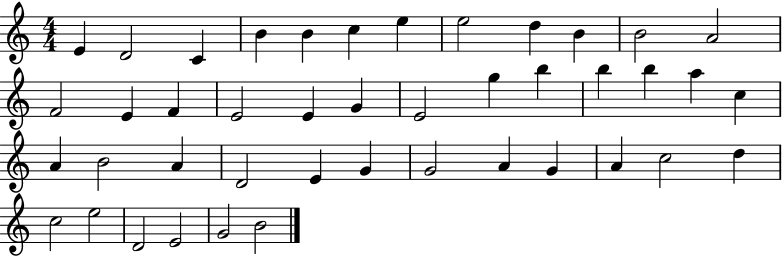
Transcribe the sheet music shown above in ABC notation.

X:1
T:
M:4/4
L:1/8
K:C
E2 D4 C2 | B2 B2 c2 e2 | e4 d2 B2 | B4 A4 |
F4 E2 F2 | E4 E2 G2 | E4 g2 b2 | b2 b2 a2 c2 |
A2 B4 A2 | D4 E2 G2 | G4 A2 G2 | A2 c4 d2 |
c4 e4 | D4 E4 | G4 B4 |]